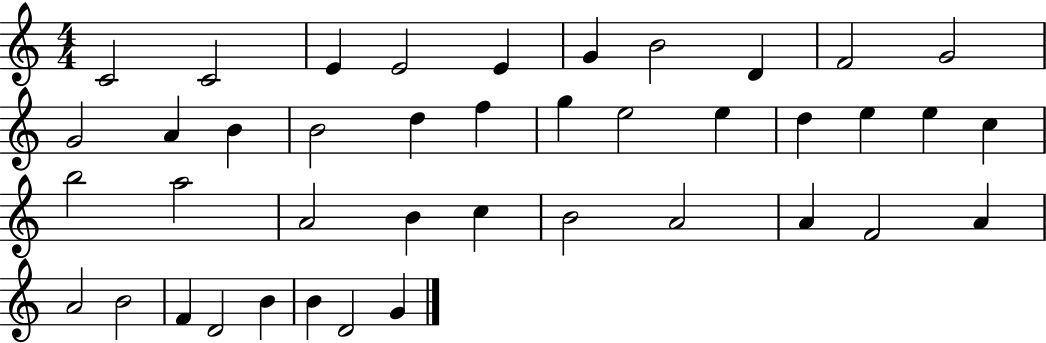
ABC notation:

X:1
T:
M:4/4
L:1/8
K:C
C4 C4 | E2 E4 E2 | G2 B4 D2 | F4 G4 |
G4 A2 B2 | B4 d2 f2 | g2 e4 e2 | d2 e2 e2 c2 |
b4 a4 | A4 B2 c2 | B4 A4 | A2 F4 A2 |
A4 B4 | F2 D4 B2 | B2 D4 G2 |]